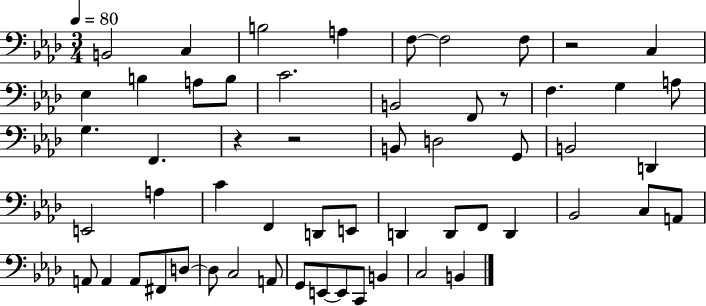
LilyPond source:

{
  \clef bass
  \numericTimeSignature
  \time 3/4
  \key aes \major
  \tempo 4 = 80
  b,2 c4 | b2 a4 | f8~ f2 f8 | r2 c4 | \break ees4 b4 a8 b8 | c'2. | b,2 f,8 r8 | f4. g4 a8 | \break g4. f,4. | r4 r2 | b,8 d2 g,8 | b,2 d,4 | \break e,2 a4 | c'4 f,4 d,8 e,8 | d,4 d,8 f,8 d,4 | bes,2 c8 a,8 | \break a,8 a,4 a,8 fis,8 d8~ | d8 c2 a,8 | g,8 e,8~ e,8 c,8 b,4 | c2 b,4 | \break \bar "|."
}